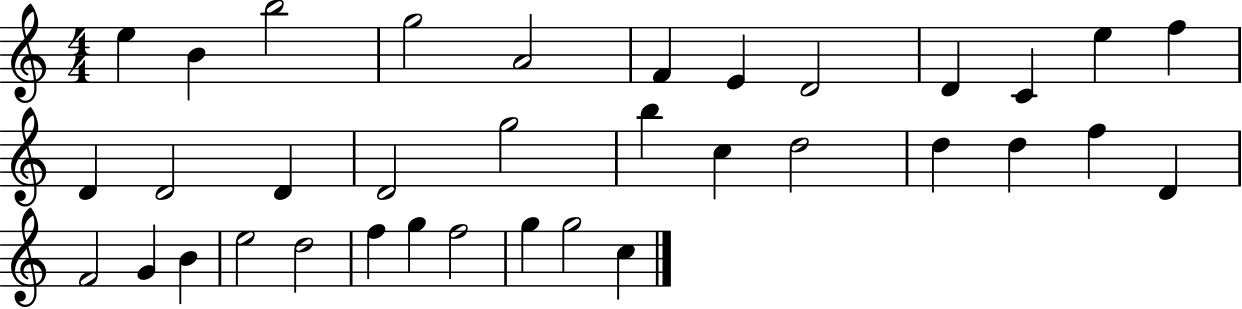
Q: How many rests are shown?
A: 0